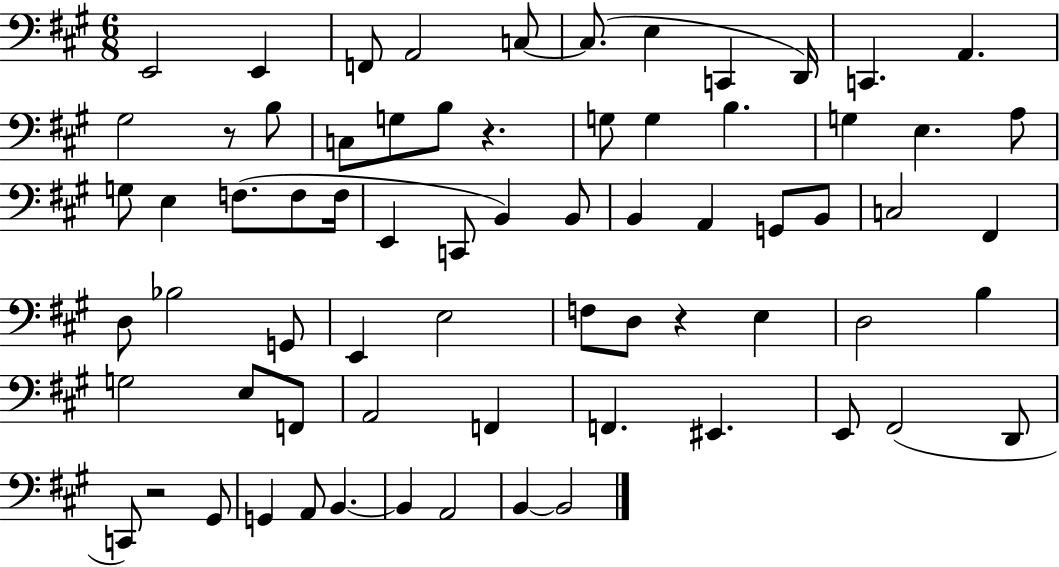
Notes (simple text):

E2/h E2/q F2/e A2/h C3/e C3/e. E3/q C2/q D2/s C2/q. A2/q. G#3/h R/e B3/e C3/e G3/e B3/e R/q. G3/e G3/q B3/q. G3/q E3/q. A3/e G3/e E3/q F3/e. F3/e F3/s E2/q C2/e B2/q B2/e B2/q A2/q G2/e B2/e C3/h F#2/q D3/e Bb3/h G2/e E2/q E3/h F3/e D3/e R/q E3/q D3/h B3/q G3/h E3/e F2/e A2/h F2/q F2/q. E#2/q. E2/e F#2/h D2/e C2/e R/h G#2/e G2/q A2/e B2/q. B2/q A2/h B2/q B2/h